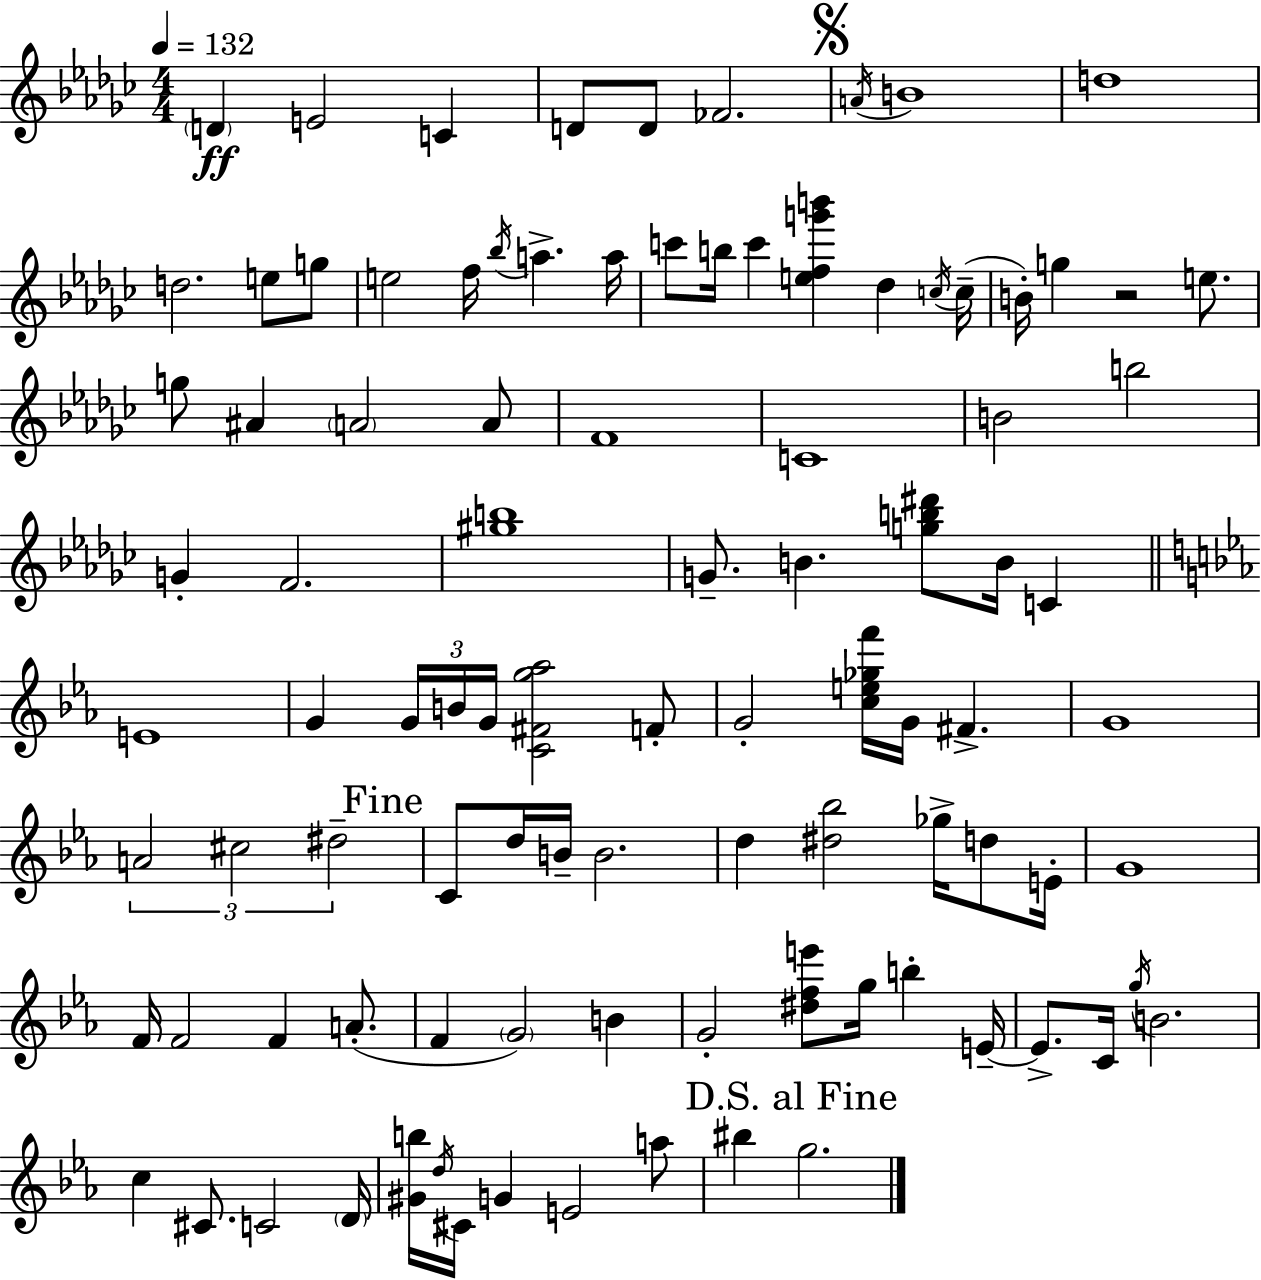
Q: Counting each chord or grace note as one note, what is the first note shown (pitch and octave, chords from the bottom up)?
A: D4